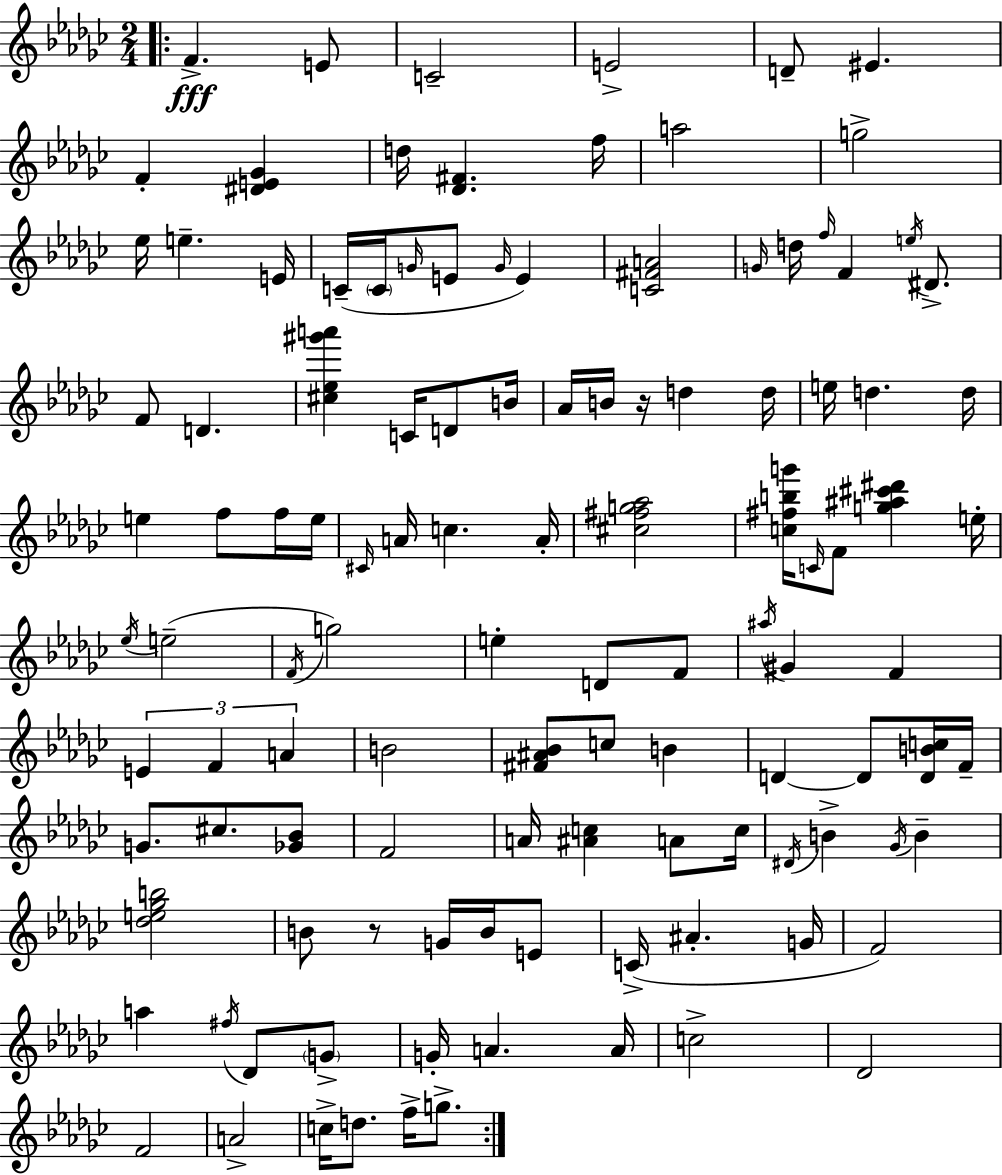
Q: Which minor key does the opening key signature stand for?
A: Eb minor